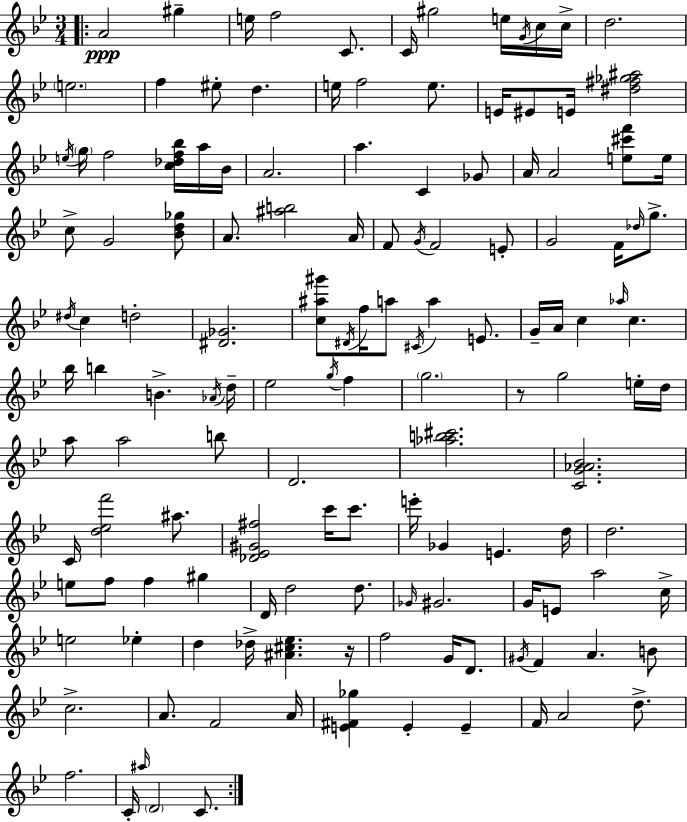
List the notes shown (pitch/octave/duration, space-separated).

A4/h G#5/q E5/s F5/h C4/e. C4/s G#5/h E5/s {G4/s} C5/s C5/s D5/h. E5/h. F5/q E#5/e D5/q. E5/s F5/h E5/e. E4/s E#4/e E4/s [D#5,F#5,Gb5,A#5]/h {E5/s} G5/s F5/h [C5,Db5,F5,Bb5]/s A5/s Bb4/s A4/h. A5/q. C4/q Gb4/e A4/s A4/h [E5,C#6,F6]/e E5/s C5/e G4/h [Bb4,D5,Gb5]/e A4/e. [A#5,B5]/h A4/s F4/e {G4/s} F4/h E4/e G4/h F4/s {Db5/s} G5/e. {D#5/s} C5/q D5/h [D#4,Gb4]/h. [C5,A#5,G#6]/e {D#4/s} F5/s A5/e {C#4/s} A5/q E4/e. G4/s A4/s C5/q {Ab5/s} C5/q. Bb5/s B5/q B4/q. {Ab4/s} D5/s Eb5/h {G5/s} F5/q G5/h. R/e G5/h E5/s D5/s A5/e A5/h B5/e D4/h. [Ab5,B5,C#6]/h. [C4,G4,Ab4,Bb4]/h. C4/s [D5,Eb5,F6]/h A#5/e. [Db4,Eb4,G#4,F#5]/h C6/s C6/e. E6/s Gb4/q E4/q. D5/s D5/h. E5/e F5/e F5/q G#5/q D4/s D5/h D5/e. {Gb4/s} G#4/h. G4/s E4/e A5/h C5/s E5/h Eb5/q D5/q Db5/s [A#4,C#5,Eb5]/q. R/s F5/h G4/s D4/e. {G#4/s} F4/q A4/q. B4/e C5/h. A4/e. F4/h A4/s [E4,F#4,Gb5]/q E4/q E4/q F4/s A4/h D5/e. F5/h. C4/s {A#5/s} D4/h C4/e.